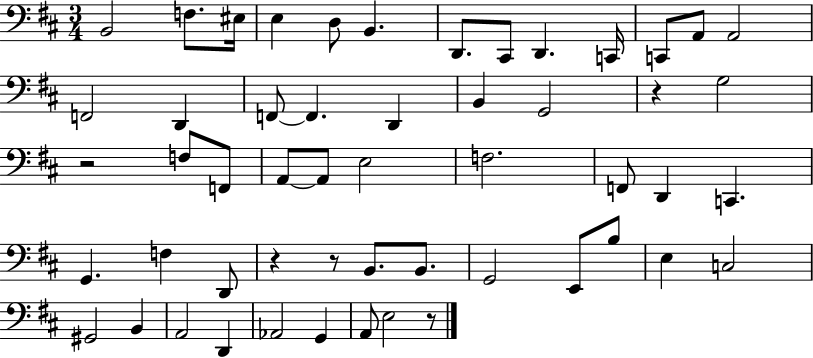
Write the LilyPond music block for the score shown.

{
  \clef bass
  \numericTimeSignature
  \time 3/4
  \key d \major
  b,2 f8. eis16 | e4 d8 b,4. | d,8. cis,8 d,4. c,16 | c,8 a,8 a,2 | \break f,2 d,4 | f,8~ f,4. d,4 | b,4 g,2 | r4 g2 | \break r2 f8 f,8 | a,8~ a,8 e2 | f2. | f,8 d,4 c,4. | \break g,4. f4 d,8 | r4 r8 b,8. b,8. | g,2 e,8 b8 | e4 c2 | \break gis,2 b,4 | a,2 d,4 | aes,2 g,4 | a,8 e2 r8 | \break \bar "|."
}